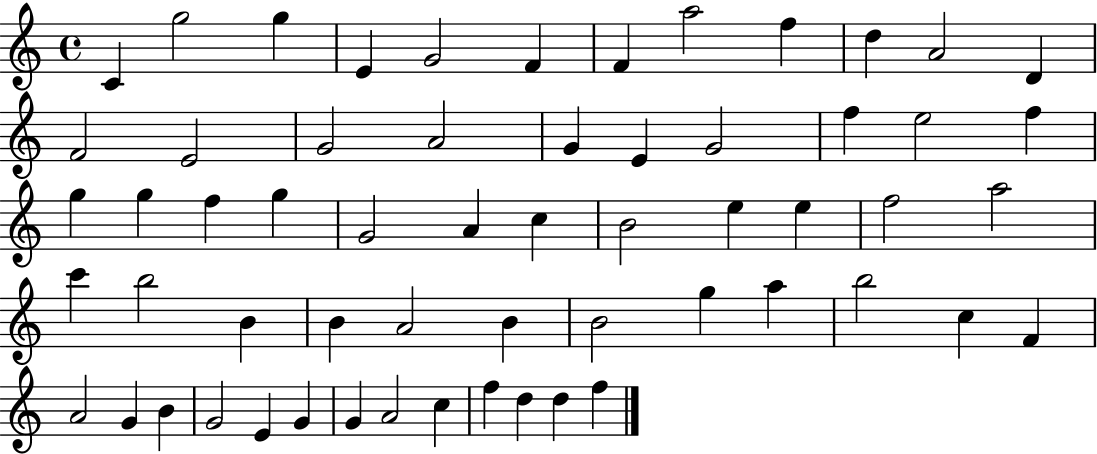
{
  \clef treble
  \time 4/4
  \defaultTimeSignature
  \key c \major
  c'4 g''2 g''4 | e'4 g'2 f'4 | f'4 a''2 f''4 | d''4 a'2 d'4 | \break f'2 e'2 | g'2 a'2 | g'4 e'4 g'2 | f''4 e''2 f''4 | \break g''4 g''4 f''4 g''4 | g'2 a'4 c''4 | b'2 e''4 e''4 | f''2 a''2 | \break c'''4 b''2 b'4 | b'4 a'2 b'4 | b'2 g''4 a''4 | b''2 c''4 f'4 | \break a'2 g'4 b'4 | g'2 e'4 g'4 | g'4 a'2 c''4 | f''4 d''4 d''4 f''4 | \break \bar "|."
}